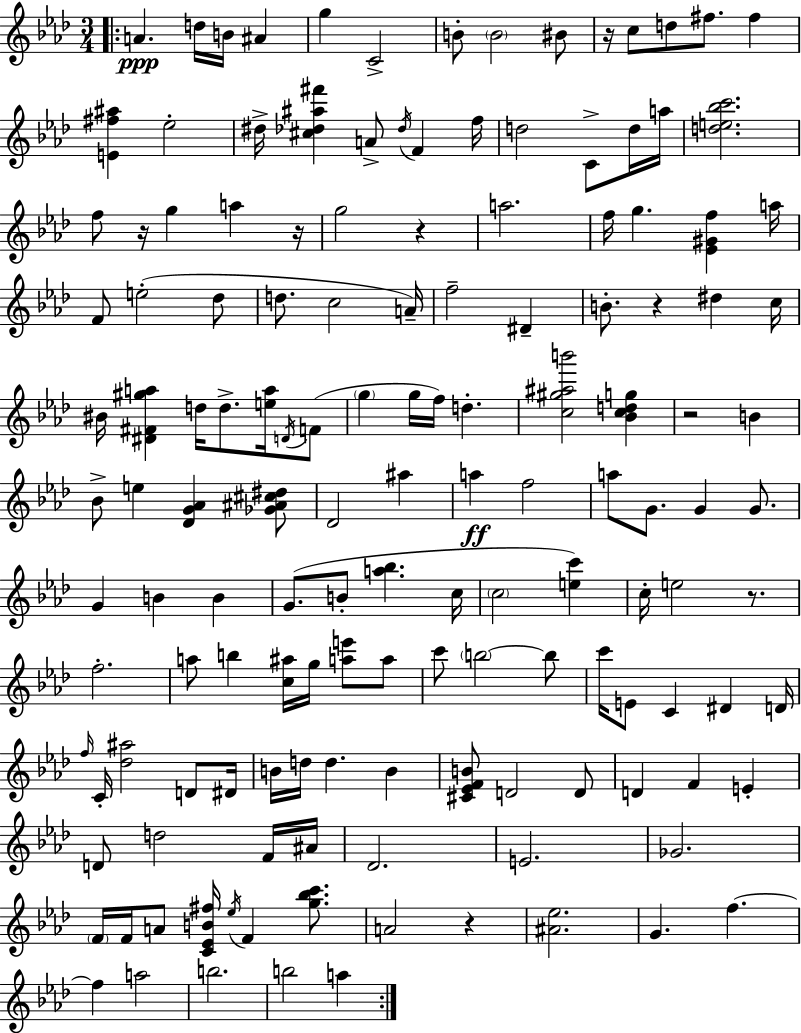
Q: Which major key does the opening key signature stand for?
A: Ab major